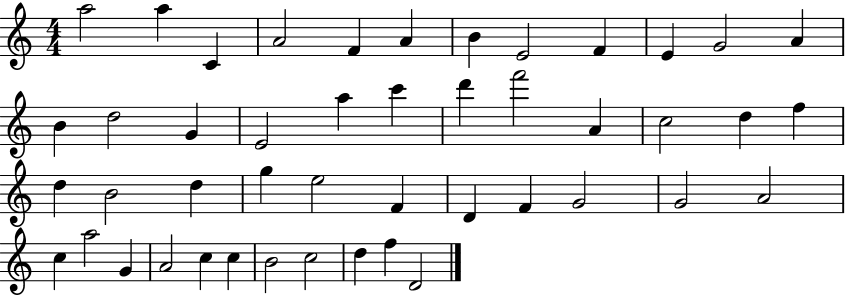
X:1
T:
M:4/4
L:1/8
K:C
a4 a2 C2 | A4 F2 A2 | B2 E4 F2 | E2 G4 A2 |
B2 d4 G2 | E4 a2 c'2 | d'2 f'4 A2 | c4 d2 f2 |
d2 B4 d2 | g2 e4 F2 | D2 F2 G4 | G4 A4 |
c2 a4 G2 | A4 c2 c2 | B4 c4 | d2 f2 D4 |]